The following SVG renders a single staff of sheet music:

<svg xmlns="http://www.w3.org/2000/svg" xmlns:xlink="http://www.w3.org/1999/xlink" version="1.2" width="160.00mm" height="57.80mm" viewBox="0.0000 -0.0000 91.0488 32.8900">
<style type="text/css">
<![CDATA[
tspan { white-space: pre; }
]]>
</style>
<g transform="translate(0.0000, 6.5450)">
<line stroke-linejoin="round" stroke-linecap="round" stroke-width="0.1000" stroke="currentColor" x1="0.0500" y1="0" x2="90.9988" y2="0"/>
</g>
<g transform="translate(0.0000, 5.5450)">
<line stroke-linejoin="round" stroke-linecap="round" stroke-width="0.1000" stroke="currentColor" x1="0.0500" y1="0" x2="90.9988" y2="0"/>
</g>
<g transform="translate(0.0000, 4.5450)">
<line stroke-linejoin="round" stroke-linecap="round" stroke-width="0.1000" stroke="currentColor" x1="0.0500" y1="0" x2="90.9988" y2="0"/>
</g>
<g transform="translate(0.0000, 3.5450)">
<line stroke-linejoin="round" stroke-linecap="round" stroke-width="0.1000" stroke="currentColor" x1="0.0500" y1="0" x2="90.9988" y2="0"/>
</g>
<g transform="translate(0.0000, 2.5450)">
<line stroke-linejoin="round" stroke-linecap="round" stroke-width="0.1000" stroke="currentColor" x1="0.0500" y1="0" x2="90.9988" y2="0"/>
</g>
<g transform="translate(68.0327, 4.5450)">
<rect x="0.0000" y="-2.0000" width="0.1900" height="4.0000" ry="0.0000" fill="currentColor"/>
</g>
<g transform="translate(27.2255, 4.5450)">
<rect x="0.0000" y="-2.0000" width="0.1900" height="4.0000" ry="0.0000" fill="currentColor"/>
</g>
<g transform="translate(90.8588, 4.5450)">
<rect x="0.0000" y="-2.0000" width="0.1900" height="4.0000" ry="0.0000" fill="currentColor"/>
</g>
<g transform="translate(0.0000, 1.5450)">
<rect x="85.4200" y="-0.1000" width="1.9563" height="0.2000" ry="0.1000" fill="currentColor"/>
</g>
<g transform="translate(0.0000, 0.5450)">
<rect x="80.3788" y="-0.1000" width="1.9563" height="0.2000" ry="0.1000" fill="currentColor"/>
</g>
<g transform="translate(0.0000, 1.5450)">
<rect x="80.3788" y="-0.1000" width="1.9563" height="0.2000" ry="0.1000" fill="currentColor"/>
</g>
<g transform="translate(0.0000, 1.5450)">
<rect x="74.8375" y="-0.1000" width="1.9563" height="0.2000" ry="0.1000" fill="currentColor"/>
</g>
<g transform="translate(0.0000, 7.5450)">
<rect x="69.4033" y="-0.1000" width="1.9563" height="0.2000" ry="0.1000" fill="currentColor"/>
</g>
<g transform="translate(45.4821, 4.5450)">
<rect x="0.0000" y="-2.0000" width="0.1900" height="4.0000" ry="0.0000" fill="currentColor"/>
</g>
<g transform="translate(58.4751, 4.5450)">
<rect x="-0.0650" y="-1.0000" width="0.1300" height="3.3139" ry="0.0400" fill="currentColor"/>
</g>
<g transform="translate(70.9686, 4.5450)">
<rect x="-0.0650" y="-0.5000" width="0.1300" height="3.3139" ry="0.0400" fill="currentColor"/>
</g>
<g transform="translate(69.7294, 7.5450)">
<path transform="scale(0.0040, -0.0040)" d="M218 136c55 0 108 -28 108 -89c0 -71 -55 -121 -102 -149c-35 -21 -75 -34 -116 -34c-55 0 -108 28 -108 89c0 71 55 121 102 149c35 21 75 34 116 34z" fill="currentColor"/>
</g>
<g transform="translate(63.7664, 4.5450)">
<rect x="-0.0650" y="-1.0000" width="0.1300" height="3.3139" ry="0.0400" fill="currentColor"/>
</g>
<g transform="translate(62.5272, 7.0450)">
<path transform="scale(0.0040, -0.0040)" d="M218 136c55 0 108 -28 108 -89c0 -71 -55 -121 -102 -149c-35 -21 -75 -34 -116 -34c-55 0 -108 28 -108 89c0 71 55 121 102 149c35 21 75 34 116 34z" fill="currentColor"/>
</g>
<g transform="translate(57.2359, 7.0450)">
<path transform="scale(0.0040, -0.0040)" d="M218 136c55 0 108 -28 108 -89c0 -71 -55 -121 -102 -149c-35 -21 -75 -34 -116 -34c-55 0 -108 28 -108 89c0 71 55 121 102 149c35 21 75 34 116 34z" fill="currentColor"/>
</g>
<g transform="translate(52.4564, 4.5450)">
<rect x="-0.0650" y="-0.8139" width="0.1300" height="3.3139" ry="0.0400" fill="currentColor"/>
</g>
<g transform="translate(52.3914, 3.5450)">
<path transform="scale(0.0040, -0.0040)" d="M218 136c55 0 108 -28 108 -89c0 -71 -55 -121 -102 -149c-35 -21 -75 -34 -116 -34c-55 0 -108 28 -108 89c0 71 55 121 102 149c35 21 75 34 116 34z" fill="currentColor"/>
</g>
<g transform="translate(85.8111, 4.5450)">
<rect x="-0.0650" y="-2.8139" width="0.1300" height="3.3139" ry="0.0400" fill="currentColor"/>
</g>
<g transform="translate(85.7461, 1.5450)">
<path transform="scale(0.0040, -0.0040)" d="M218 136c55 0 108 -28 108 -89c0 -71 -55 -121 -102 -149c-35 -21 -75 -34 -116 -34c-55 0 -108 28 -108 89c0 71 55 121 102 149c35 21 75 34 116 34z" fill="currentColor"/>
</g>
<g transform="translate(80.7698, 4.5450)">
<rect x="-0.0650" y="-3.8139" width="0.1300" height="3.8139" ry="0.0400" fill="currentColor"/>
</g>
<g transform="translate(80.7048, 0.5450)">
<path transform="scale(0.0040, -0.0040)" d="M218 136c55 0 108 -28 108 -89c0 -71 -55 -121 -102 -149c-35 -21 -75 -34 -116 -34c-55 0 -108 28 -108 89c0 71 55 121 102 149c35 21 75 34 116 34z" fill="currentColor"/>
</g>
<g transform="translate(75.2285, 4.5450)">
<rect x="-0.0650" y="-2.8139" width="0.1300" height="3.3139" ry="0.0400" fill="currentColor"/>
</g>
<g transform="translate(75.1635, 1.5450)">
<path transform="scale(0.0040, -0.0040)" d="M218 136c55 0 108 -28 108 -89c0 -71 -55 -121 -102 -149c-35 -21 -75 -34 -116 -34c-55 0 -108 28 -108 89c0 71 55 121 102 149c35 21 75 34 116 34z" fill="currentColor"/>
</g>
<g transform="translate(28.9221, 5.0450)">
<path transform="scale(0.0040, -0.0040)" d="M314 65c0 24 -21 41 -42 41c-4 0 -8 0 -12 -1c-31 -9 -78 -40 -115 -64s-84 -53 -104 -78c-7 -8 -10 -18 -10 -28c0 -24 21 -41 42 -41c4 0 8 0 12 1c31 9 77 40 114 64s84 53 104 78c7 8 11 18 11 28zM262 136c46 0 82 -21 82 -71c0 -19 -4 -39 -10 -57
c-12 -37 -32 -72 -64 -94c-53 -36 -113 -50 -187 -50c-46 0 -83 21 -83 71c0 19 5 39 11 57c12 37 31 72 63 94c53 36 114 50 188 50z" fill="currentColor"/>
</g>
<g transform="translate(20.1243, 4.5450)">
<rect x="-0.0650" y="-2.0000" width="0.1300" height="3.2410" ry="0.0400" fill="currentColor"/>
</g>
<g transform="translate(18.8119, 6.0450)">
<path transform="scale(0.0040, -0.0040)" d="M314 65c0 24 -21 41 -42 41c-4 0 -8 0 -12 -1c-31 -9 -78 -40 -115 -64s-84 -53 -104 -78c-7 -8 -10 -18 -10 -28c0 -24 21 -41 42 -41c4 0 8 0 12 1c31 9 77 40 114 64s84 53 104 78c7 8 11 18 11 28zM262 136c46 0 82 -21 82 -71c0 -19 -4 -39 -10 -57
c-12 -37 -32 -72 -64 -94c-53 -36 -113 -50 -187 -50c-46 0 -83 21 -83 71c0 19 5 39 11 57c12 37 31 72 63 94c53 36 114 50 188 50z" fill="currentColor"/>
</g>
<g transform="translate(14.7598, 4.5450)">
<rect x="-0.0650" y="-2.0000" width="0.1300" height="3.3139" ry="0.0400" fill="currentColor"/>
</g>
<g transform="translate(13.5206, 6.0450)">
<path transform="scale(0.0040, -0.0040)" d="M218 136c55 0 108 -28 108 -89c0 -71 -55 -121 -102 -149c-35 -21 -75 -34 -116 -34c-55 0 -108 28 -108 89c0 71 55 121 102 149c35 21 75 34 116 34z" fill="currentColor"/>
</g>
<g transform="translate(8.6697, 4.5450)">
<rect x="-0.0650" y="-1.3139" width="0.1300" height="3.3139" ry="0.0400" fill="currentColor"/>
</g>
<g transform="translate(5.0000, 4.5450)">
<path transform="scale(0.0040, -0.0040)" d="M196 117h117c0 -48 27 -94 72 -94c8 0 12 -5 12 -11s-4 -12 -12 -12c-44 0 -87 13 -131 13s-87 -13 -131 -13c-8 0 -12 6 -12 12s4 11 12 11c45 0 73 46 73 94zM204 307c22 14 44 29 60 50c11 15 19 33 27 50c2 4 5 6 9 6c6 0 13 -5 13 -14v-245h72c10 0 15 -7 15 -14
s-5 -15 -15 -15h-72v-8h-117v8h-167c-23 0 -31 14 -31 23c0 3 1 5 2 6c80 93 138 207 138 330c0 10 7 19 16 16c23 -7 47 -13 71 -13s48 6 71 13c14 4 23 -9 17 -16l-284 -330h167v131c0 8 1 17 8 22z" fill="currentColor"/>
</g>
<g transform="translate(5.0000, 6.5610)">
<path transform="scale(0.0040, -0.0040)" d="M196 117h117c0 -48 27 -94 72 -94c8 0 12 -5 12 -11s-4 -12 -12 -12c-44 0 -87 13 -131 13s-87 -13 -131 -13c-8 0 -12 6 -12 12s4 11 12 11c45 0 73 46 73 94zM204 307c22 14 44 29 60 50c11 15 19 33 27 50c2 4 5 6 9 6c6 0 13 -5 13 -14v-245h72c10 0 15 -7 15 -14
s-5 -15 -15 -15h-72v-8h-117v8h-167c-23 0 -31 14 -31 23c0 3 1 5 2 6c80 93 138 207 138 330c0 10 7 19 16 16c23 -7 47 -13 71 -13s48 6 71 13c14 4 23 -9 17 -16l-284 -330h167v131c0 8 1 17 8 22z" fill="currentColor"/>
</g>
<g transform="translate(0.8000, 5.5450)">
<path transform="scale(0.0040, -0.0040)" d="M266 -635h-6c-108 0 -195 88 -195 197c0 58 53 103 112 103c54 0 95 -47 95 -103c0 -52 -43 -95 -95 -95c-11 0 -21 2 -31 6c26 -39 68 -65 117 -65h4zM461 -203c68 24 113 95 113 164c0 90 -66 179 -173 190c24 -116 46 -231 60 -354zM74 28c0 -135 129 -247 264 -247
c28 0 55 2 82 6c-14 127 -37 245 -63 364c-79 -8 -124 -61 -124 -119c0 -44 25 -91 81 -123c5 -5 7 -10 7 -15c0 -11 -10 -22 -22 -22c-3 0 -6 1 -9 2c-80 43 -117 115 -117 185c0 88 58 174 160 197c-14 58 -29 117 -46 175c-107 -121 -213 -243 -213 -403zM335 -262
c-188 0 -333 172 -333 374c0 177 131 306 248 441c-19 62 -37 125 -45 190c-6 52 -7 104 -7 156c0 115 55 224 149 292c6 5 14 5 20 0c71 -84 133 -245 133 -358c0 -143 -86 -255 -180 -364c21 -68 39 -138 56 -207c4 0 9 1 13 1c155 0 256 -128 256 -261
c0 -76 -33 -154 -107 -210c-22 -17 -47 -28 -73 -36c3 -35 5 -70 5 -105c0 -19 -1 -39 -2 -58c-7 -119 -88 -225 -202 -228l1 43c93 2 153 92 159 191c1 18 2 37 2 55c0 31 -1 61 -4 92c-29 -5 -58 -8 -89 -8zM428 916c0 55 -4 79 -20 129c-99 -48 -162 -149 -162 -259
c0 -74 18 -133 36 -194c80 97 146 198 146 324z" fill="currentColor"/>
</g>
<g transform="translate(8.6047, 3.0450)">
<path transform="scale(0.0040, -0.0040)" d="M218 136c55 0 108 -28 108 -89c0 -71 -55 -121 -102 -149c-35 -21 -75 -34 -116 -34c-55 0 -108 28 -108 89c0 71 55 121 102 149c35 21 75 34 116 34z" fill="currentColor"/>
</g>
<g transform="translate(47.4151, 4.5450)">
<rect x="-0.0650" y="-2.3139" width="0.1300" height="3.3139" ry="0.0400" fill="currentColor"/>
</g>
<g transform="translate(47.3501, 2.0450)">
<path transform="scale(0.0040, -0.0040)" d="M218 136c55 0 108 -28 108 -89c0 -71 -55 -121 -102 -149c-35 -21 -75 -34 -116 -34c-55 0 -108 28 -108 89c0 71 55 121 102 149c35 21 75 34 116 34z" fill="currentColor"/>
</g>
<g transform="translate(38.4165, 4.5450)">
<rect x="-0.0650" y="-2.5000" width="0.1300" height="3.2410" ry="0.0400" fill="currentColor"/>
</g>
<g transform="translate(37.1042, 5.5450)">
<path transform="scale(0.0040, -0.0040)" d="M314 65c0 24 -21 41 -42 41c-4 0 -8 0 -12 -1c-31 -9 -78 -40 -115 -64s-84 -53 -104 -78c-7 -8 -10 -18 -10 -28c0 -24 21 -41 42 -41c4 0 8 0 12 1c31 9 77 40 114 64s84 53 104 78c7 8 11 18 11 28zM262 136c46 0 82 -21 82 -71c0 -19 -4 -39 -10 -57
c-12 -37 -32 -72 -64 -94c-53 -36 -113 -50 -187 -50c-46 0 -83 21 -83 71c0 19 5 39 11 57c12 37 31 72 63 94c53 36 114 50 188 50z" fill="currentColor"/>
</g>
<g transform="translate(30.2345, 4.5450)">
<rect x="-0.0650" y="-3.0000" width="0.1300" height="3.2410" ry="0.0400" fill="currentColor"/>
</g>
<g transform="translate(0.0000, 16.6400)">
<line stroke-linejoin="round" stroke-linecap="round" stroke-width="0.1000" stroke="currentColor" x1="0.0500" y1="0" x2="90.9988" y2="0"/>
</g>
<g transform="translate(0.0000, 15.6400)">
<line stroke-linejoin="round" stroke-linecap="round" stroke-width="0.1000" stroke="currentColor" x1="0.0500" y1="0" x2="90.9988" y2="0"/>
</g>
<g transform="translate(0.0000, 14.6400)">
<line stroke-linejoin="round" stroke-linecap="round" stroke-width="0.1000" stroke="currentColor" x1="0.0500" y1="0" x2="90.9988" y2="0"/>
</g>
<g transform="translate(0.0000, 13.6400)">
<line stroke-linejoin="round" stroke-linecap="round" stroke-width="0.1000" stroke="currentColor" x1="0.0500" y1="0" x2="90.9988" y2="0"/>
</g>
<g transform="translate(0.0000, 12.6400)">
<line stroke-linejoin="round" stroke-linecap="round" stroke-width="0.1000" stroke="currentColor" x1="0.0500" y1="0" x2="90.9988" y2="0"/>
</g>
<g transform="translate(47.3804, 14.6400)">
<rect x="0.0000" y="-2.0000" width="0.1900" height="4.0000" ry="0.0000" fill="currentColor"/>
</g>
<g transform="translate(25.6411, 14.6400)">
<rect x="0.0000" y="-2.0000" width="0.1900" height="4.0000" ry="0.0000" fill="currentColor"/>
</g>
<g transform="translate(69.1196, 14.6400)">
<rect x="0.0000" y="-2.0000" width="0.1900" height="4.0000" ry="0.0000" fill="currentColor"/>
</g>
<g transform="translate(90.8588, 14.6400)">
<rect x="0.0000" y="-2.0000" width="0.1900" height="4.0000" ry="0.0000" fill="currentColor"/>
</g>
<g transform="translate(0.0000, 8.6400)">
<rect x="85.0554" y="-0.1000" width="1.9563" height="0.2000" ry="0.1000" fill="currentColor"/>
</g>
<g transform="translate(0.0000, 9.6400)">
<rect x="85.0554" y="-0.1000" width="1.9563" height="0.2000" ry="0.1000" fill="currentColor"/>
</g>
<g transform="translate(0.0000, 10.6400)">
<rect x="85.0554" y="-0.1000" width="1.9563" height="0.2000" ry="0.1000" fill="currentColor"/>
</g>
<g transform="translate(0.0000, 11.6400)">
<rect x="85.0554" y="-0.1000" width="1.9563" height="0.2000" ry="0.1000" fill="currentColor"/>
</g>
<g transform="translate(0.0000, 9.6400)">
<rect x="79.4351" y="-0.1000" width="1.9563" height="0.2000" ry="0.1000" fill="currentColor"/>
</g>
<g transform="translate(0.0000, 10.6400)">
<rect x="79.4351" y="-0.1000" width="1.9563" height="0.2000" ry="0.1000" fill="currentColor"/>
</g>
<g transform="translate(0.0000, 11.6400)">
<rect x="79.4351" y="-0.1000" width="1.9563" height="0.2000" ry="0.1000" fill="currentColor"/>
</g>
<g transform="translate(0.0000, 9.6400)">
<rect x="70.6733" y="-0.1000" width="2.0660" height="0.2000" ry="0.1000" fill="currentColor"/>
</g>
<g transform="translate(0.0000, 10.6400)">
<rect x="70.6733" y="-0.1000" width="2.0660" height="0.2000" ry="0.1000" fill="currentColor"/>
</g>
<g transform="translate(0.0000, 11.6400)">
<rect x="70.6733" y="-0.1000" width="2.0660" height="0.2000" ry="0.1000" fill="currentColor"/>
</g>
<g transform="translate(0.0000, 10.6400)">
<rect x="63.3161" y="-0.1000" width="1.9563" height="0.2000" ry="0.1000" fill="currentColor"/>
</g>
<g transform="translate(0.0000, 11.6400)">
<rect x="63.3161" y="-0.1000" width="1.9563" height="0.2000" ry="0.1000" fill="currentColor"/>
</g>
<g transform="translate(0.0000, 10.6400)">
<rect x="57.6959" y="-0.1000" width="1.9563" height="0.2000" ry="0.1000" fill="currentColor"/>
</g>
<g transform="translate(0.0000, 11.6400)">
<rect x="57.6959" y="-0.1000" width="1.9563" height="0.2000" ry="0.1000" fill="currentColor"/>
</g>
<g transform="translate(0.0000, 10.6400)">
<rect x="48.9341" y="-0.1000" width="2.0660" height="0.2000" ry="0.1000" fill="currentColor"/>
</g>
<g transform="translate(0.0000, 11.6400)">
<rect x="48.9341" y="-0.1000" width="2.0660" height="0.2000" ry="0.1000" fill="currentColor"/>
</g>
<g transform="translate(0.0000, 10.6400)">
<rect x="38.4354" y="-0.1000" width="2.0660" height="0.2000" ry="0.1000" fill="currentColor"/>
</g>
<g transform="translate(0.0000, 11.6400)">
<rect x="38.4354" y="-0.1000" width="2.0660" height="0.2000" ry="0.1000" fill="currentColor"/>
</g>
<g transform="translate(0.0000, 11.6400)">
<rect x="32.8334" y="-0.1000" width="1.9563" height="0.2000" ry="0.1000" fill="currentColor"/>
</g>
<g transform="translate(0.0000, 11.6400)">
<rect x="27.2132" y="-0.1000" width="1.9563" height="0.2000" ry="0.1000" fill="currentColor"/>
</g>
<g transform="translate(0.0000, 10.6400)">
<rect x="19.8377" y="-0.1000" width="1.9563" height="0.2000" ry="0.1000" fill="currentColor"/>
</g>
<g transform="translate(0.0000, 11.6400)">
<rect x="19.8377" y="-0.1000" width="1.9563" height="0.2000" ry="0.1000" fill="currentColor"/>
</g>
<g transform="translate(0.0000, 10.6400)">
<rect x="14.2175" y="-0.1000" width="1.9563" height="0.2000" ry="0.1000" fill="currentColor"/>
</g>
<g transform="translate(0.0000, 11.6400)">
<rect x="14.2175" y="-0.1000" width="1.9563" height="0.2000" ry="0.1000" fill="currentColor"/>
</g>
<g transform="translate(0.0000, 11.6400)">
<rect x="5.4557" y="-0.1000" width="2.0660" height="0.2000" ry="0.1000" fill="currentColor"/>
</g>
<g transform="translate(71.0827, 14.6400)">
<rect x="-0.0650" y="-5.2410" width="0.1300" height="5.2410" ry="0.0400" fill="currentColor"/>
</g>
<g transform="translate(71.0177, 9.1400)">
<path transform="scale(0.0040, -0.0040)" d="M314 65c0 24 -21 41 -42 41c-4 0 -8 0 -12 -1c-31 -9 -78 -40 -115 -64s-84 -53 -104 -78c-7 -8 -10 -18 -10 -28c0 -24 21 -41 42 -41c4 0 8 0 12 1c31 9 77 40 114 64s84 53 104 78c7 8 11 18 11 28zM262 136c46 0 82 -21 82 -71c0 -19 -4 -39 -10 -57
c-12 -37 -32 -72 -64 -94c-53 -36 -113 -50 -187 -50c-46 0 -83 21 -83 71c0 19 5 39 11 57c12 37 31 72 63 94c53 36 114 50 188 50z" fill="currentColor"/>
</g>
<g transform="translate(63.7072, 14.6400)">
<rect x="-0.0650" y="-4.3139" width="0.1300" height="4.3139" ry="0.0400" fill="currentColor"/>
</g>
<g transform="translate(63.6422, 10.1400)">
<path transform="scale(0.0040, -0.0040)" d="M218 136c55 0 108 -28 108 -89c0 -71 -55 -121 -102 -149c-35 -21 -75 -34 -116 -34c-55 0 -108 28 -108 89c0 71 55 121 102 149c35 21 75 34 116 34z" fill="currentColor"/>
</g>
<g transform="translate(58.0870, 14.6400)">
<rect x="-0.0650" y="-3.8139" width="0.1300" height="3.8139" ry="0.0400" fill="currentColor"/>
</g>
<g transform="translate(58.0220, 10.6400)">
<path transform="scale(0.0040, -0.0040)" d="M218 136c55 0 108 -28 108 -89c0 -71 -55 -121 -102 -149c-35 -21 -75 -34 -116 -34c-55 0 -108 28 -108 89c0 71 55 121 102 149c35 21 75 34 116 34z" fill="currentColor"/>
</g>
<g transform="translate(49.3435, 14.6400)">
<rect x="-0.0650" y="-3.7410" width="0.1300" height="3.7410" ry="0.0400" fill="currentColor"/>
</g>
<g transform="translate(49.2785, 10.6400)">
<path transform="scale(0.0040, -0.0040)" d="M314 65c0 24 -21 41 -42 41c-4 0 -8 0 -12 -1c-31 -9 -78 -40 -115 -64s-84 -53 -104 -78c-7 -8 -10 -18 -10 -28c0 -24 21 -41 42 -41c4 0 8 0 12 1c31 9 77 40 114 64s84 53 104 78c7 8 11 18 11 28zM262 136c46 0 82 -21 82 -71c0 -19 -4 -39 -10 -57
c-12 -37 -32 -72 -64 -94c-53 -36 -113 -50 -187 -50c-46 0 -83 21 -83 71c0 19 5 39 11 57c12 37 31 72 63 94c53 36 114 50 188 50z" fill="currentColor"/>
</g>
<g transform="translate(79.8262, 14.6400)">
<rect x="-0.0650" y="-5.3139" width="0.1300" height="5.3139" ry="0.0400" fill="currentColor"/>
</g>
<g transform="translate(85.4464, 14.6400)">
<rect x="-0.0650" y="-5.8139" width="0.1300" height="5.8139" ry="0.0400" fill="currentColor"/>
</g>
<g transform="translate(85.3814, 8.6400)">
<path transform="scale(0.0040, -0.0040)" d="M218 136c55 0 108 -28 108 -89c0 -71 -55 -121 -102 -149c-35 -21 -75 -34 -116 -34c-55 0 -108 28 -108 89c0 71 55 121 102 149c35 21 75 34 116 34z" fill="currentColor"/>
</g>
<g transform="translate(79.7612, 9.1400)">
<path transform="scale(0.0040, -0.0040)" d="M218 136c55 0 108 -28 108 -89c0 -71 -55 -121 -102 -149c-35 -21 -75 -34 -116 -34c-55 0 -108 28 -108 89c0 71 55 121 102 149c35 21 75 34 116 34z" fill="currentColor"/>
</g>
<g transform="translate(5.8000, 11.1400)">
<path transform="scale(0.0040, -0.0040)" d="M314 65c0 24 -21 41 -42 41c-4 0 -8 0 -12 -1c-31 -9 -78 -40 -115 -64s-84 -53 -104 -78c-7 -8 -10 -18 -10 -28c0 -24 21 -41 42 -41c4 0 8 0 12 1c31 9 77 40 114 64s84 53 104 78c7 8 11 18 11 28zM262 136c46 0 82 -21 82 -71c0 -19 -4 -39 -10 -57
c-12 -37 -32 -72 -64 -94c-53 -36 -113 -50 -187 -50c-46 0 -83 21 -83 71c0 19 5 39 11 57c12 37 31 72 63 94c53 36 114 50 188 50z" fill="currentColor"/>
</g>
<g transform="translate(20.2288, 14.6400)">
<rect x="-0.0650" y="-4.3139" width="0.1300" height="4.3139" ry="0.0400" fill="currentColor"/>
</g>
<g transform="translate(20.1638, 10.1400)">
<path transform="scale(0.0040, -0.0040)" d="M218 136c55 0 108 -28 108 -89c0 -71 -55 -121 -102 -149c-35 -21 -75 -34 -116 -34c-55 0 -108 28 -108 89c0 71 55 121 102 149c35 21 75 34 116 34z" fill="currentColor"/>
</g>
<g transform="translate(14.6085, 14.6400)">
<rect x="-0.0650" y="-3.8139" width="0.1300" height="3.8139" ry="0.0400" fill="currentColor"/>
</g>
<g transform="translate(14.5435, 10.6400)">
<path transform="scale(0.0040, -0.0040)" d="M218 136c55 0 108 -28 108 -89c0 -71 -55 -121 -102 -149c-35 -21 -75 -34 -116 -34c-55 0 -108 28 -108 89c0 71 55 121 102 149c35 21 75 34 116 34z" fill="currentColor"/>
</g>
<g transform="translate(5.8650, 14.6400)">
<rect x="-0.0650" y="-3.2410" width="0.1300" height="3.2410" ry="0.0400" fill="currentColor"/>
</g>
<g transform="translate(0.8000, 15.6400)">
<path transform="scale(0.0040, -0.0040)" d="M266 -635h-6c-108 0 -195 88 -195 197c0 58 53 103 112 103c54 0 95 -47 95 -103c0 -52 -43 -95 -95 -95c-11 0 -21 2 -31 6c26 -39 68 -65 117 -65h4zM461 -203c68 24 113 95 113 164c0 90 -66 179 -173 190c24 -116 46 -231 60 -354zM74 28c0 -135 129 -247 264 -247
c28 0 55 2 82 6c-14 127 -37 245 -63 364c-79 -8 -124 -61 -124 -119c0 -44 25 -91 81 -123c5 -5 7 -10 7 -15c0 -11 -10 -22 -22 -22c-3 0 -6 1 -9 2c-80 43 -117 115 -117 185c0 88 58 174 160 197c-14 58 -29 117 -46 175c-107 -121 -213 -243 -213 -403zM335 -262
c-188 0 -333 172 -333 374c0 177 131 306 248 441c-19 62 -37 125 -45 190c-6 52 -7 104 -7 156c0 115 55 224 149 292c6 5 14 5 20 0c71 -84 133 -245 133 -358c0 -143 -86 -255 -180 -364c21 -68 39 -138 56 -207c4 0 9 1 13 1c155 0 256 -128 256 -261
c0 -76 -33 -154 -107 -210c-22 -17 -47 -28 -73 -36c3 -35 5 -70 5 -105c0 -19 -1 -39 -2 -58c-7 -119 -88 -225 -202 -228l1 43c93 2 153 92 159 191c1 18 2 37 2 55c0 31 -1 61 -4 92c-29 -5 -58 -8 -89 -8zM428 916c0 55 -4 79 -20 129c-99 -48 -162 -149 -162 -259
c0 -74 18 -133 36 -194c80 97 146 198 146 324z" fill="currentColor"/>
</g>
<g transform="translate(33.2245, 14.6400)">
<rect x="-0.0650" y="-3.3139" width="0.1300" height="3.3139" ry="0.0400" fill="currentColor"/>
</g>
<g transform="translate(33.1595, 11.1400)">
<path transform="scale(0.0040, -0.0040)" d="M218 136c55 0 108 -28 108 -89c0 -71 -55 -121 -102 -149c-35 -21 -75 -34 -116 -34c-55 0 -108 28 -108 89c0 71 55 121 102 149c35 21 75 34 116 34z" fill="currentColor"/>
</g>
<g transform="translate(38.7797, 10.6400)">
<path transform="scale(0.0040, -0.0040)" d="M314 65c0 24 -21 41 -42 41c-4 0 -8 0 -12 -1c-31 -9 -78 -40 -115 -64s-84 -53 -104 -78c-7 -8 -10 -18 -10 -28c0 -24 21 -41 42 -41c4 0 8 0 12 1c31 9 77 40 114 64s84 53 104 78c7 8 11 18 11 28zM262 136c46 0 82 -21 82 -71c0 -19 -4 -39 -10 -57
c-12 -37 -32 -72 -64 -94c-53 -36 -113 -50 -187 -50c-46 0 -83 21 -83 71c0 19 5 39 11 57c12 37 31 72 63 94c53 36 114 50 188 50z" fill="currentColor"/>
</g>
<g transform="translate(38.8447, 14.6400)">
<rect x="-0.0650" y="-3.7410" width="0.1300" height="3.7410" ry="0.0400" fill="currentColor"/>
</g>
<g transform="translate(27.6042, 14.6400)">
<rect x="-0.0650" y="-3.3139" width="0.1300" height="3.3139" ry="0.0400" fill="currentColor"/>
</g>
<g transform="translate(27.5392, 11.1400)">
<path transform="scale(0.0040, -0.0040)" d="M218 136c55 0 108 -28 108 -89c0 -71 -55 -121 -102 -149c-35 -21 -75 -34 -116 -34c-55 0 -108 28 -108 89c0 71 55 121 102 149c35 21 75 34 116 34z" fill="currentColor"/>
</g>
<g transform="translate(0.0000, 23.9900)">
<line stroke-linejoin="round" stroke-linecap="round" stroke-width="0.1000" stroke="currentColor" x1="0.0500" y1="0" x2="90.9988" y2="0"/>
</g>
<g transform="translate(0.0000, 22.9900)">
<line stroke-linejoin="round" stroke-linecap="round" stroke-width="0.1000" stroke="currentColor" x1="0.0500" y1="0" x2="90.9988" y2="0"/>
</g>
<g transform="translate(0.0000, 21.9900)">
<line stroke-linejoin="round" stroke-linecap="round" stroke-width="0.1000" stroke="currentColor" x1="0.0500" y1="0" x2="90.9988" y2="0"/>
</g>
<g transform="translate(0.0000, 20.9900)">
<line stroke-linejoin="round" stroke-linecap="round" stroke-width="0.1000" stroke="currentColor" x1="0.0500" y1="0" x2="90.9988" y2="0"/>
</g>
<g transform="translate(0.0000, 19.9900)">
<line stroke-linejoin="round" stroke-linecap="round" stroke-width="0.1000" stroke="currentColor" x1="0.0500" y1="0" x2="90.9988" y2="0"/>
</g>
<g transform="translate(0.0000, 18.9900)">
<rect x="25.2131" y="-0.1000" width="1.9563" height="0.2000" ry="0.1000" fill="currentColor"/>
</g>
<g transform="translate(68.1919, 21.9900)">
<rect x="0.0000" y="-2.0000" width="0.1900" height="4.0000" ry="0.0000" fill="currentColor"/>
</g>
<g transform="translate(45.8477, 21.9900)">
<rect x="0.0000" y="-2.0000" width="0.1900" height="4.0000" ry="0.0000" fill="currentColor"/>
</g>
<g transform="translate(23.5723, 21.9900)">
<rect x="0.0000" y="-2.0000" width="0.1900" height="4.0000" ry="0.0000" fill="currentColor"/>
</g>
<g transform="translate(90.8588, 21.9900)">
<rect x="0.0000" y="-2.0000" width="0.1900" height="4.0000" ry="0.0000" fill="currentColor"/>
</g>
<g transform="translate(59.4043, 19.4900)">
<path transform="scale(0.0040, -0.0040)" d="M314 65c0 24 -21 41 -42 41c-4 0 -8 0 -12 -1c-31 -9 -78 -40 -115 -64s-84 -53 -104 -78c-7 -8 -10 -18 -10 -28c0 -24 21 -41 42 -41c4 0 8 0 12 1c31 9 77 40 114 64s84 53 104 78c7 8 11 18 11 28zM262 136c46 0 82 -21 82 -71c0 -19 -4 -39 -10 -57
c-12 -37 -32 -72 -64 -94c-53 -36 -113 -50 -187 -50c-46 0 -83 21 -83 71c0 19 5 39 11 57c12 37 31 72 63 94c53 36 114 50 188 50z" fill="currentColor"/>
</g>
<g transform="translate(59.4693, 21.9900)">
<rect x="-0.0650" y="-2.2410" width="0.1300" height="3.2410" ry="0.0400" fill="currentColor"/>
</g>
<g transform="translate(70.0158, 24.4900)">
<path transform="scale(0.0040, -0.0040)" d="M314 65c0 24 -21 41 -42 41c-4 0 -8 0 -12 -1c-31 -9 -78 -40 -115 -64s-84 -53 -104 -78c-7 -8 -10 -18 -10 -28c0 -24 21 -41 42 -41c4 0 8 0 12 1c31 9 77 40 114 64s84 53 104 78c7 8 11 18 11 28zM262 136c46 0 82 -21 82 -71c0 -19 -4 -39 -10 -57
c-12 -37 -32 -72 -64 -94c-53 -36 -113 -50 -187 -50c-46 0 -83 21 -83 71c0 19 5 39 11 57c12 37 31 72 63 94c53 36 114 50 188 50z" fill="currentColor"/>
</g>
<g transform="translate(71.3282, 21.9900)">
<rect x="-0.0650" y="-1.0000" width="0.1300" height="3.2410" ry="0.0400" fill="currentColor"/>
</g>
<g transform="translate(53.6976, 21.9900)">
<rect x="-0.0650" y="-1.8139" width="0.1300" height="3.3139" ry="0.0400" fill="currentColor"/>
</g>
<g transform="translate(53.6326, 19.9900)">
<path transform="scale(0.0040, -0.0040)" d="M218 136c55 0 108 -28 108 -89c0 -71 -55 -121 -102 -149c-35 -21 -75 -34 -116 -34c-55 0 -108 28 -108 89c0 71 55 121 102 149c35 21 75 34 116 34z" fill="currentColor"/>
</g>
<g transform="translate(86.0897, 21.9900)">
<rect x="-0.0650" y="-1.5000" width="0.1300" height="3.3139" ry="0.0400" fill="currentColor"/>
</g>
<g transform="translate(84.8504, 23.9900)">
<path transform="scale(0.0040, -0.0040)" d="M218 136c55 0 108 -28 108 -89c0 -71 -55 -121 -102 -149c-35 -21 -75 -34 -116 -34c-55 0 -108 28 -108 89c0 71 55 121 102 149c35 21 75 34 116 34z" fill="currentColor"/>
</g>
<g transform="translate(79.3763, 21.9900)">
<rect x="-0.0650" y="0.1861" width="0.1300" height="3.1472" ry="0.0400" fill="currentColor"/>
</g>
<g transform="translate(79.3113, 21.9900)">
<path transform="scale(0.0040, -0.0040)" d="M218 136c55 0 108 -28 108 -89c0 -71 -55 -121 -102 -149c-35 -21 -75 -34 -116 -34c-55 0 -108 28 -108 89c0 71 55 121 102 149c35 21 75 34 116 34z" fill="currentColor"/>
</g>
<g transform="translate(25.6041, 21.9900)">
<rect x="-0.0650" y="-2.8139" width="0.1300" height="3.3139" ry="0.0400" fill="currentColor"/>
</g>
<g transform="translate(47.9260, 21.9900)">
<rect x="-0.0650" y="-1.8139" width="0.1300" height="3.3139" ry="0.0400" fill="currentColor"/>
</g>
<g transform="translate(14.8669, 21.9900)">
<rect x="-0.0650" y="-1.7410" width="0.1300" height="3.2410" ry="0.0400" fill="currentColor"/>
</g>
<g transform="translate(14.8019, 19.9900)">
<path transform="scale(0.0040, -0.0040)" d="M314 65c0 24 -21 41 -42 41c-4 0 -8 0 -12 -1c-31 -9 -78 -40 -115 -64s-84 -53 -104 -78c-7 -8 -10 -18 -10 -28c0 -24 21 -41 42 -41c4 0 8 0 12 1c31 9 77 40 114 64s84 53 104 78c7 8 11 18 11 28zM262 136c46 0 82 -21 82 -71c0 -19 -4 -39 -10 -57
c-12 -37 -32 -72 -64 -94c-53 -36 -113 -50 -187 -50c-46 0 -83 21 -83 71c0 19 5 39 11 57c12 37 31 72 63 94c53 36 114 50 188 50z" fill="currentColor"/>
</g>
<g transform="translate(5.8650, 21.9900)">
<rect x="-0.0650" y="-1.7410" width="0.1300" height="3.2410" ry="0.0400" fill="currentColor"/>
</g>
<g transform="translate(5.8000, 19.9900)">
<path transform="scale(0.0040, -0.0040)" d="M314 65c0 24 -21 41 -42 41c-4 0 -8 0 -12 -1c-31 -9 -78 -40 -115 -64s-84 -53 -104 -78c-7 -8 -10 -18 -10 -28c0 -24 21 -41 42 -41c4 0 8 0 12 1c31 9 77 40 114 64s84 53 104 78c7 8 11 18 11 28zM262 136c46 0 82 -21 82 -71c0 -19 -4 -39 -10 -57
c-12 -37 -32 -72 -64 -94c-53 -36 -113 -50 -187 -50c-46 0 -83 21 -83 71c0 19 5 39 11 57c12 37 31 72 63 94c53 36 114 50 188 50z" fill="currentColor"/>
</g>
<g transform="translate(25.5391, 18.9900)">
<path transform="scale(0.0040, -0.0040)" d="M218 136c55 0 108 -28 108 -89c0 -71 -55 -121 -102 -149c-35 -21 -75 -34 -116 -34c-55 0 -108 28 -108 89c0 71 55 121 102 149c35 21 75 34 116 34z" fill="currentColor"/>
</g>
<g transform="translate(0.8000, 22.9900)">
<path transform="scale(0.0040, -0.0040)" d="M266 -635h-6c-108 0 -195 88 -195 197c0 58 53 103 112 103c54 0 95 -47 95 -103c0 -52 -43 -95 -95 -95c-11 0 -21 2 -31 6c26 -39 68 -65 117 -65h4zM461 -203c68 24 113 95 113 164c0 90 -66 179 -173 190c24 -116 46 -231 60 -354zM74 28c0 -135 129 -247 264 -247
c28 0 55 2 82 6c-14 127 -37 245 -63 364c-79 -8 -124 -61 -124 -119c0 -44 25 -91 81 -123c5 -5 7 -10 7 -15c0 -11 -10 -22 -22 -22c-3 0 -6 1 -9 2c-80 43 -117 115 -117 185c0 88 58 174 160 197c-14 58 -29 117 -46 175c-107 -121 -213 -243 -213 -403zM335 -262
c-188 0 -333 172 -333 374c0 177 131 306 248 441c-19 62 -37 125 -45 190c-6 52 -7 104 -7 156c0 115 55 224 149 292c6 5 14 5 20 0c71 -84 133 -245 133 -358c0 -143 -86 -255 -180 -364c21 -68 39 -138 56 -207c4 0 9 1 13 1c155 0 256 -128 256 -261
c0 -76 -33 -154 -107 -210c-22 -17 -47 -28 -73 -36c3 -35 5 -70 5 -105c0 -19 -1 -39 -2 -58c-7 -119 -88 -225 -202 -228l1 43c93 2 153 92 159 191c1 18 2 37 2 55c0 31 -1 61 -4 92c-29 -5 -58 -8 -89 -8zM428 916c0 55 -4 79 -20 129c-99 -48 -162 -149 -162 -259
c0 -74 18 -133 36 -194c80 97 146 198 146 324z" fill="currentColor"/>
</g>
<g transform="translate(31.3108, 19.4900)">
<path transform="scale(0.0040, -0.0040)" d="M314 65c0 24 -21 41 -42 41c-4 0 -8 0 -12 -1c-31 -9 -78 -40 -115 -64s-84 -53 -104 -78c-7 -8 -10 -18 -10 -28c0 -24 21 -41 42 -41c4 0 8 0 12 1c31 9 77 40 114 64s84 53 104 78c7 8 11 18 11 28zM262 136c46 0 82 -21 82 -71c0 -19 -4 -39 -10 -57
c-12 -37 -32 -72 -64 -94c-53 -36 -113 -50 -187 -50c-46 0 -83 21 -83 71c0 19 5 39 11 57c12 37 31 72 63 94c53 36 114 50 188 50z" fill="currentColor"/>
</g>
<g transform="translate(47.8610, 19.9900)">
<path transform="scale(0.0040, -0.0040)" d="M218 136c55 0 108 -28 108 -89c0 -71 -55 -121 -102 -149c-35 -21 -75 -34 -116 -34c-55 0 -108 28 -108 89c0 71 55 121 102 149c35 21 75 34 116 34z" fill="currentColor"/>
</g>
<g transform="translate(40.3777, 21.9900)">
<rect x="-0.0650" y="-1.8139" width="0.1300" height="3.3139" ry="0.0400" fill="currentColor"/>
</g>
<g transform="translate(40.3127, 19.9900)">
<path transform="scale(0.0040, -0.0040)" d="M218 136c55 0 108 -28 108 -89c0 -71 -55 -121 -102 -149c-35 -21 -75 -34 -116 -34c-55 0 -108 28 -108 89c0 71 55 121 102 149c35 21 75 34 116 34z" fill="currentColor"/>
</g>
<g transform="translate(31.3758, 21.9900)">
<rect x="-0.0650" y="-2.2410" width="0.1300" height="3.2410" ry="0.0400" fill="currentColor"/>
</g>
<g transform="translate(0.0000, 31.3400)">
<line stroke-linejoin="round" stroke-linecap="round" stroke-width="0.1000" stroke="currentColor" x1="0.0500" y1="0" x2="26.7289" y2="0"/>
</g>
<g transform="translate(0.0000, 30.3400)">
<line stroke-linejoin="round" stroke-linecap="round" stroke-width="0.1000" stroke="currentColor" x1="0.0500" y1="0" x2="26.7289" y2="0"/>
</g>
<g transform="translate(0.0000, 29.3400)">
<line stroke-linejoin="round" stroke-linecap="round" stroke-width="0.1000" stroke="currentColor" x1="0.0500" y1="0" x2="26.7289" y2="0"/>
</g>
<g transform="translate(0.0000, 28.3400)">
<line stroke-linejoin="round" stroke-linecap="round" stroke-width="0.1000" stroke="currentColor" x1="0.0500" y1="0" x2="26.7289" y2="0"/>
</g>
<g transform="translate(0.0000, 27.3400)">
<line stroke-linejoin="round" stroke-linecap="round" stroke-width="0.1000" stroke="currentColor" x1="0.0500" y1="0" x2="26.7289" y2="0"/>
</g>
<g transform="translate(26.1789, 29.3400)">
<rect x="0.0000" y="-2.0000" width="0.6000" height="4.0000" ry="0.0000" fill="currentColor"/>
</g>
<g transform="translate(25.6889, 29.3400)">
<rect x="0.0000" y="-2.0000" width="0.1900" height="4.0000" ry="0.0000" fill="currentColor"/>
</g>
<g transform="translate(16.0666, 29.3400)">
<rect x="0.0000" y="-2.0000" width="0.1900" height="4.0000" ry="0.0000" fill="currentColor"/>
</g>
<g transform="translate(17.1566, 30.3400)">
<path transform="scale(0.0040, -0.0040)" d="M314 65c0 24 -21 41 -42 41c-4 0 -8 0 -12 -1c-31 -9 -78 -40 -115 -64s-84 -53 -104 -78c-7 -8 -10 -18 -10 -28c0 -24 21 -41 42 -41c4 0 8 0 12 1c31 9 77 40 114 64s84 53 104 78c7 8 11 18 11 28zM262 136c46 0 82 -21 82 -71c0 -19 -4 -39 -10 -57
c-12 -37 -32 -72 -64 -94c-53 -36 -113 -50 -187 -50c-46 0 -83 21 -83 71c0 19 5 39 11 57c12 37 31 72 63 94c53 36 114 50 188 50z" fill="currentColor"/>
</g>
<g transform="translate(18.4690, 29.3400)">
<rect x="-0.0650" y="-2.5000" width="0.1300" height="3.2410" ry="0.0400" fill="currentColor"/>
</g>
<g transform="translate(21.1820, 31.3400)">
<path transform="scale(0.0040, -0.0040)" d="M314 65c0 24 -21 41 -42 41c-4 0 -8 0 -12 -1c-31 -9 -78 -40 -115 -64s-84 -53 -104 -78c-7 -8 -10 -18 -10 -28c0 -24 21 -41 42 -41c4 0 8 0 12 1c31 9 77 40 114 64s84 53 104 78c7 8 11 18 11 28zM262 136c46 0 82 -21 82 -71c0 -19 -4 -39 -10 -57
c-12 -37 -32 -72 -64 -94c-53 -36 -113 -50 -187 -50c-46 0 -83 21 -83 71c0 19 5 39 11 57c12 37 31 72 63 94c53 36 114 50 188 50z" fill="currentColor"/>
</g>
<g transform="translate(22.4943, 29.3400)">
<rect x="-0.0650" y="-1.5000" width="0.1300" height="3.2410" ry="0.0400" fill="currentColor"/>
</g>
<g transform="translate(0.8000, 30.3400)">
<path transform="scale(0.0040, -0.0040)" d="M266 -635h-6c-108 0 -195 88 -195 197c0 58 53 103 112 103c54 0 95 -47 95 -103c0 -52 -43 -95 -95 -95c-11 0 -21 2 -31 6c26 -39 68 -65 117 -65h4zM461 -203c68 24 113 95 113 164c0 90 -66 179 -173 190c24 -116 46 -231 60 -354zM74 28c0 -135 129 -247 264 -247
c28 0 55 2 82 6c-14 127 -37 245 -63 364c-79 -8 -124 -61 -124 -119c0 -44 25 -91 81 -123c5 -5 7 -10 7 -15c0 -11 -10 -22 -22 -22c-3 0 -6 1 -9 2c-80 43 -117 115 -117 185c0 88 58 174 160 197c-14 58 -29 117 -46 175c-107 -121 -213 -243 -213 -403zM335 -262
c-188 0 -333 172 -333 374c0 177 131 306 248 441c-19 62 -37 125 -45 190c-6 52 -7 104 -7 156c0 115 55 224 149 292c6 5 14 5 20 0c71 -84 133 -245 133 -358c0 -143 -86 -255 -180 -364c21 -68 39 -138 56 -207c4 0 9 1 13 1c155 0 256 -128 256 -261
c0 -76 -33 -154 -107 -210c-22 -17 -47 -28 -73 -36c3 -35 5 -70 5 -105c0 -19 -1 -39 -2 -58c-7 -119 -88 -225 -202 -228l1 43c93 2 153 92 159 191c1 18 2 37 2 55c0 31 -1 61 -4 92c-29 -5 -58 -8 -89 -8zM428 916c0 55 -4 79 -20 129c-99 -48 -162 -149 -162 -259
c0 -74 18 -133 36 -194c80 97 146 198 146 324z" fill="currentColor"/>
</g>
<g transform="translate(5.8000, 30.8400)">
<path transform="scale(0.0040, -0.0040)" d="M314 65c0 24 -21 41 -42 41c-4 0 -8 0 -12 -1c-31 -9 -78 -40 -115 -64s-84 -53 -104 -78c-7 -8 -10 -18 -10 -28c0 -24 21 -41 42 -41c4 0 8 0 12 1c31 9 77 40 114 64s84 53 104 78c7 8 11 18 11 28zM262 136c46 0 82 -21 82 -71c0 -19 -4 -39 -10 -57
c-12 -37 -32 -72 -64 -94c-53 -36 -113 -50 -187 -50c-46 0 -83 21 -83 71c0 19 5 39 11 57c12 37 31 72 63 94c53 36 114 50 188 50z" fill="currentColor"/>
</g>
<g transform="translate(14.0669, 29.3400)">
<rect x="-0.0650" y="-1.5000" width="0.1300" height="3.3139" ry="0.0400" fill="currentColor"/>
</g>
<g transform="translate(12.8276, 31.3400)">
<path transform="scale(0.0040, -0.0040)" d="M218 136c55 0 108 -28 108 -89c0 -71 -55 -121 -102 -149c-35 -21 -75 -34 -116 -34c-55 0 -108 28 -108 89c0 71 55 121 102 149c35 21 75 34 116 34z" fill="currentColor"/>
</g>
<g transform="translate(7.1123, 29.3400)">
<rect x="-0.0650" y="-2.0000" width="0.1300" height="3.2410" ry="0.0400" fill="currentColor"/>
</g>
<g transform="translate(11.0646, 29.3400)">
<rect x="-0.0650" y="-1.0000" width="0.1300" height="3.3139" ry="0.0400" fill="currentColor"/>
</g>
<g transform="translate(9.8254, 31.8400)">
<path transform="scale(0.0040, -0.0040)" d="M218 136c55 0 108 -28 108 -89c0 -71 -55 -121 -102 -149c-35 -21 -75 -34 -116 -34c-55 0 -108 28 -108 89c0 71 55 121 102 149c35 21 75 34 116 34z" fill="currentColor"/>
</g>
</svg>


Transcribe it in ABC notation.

X:1
T:
M:4/4
L:1/8
K:C
e2 F2 F4 | A4 G4 | g2 d2 D2 D2 | C2 a2 c'2 a2 |
b4 c'2 d'2 | b2 b2 c'4 | c'4 c'2 d'2 | f'4 f'2 g'2 |
f4 f4 | a2 g4 f2 | f2 f2 g4 | D4 B2 E2 |
F4 D2 E2 | G4 E4 |]